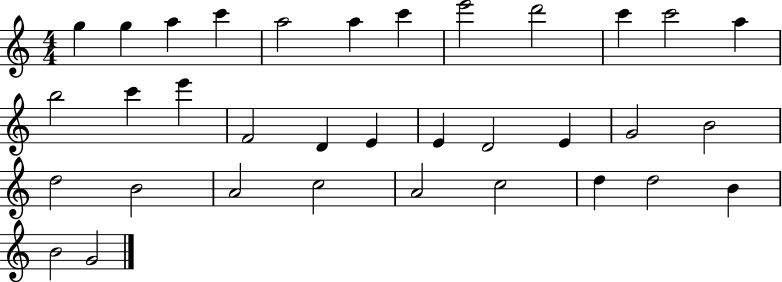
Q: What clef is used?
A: treble